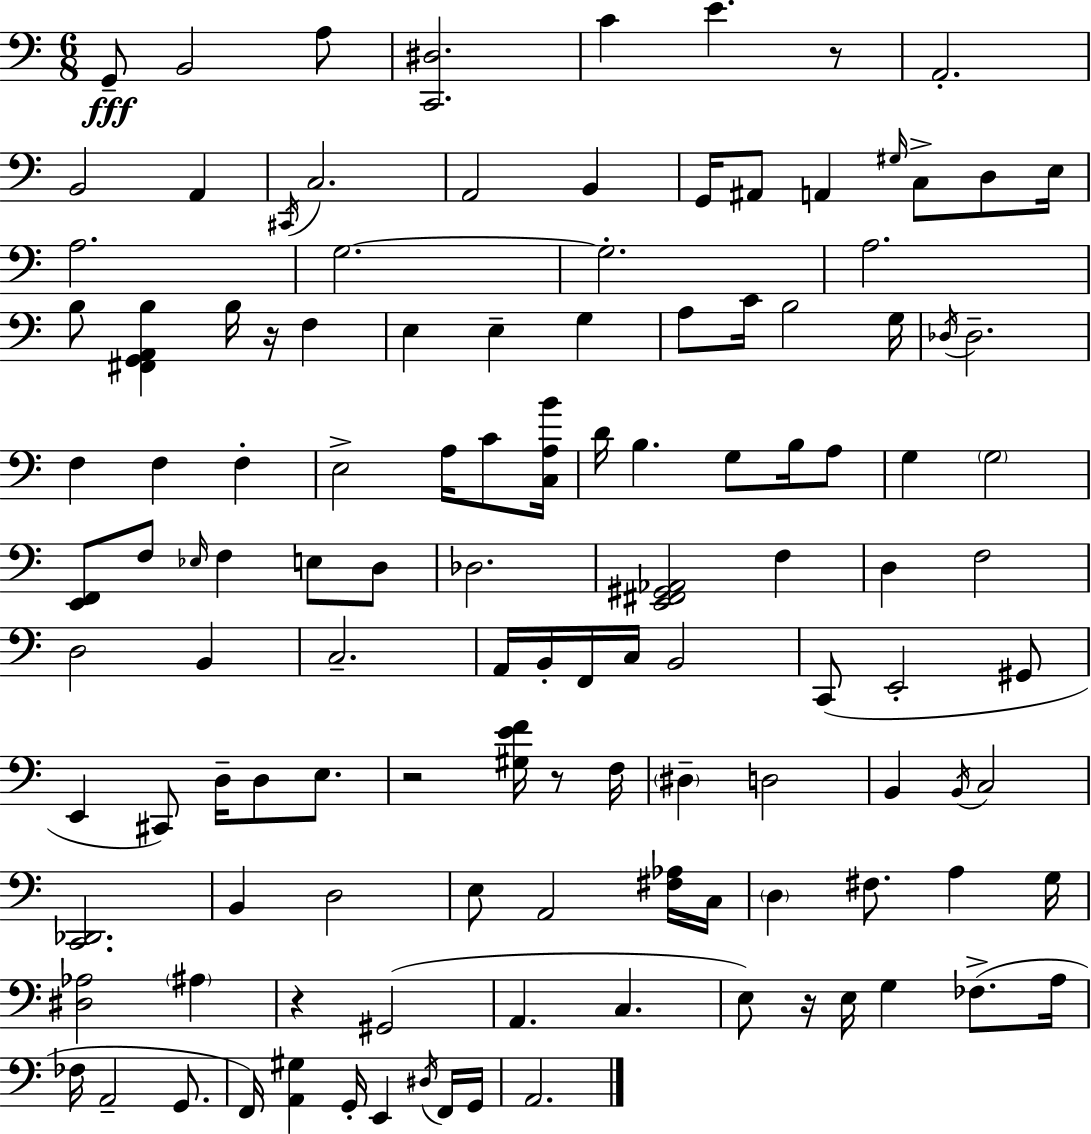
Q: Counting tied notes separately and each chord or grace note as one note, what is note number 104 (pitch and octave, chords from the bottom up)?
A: G3